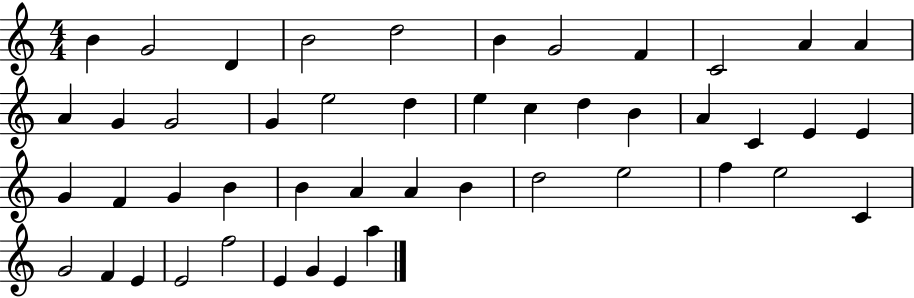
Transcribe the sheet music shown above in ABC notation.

X:1
T:
M:4/4
L:1/8
K:C
B2 G4 D2 | B4 d4 | B2 G4 F2 | C4 A2 A2 |
A2 G2 G4 | G2 e4 d2 | e2 c2 d2 B2 | A2 C2 E2 E2 |
G2 F2 G2 B2 | B2 A2 A2 B2 | d4 e4 | f2 e4 C2 |
G4 F2 E2 | E4 f4 | E2 G2 E2 a2 |]